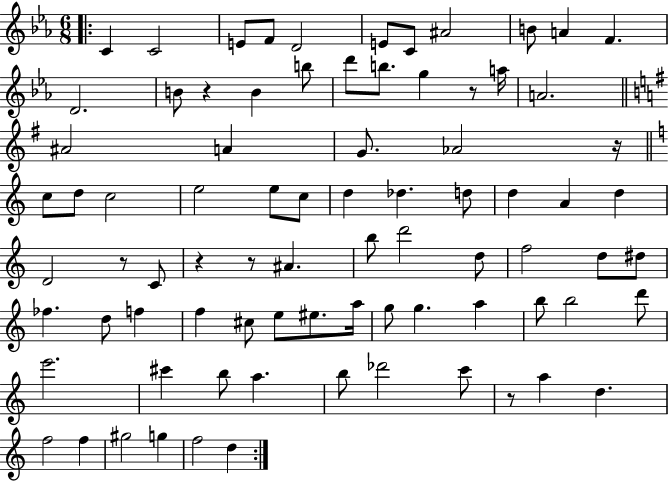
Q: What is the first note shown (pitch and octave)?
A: C4